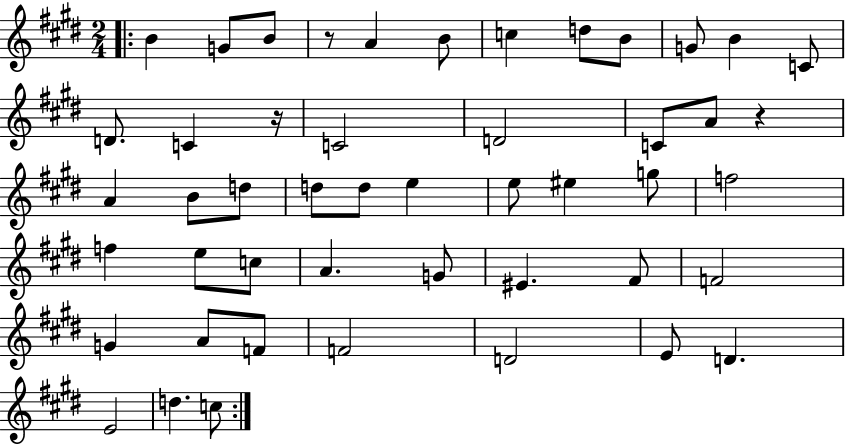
B4/q G4/e B4/e R/e A4/q B4/e C5/q D5/e B4/e G4/e B4/q C4/e D4/e. C4/q R/s C4/h D4/h C4/e A4/e R/q A4/q B4/e D5/e D5/e D5/e E5/q E5/e E#5/q G5/e F5/h F5/q E5/e C5/e A4/q. G4/e E#4/q. F#4/e F4/h G4/q A4/e F4/e F4/h D4/h E4/e D4/q. E4/h D5/q. C5/e